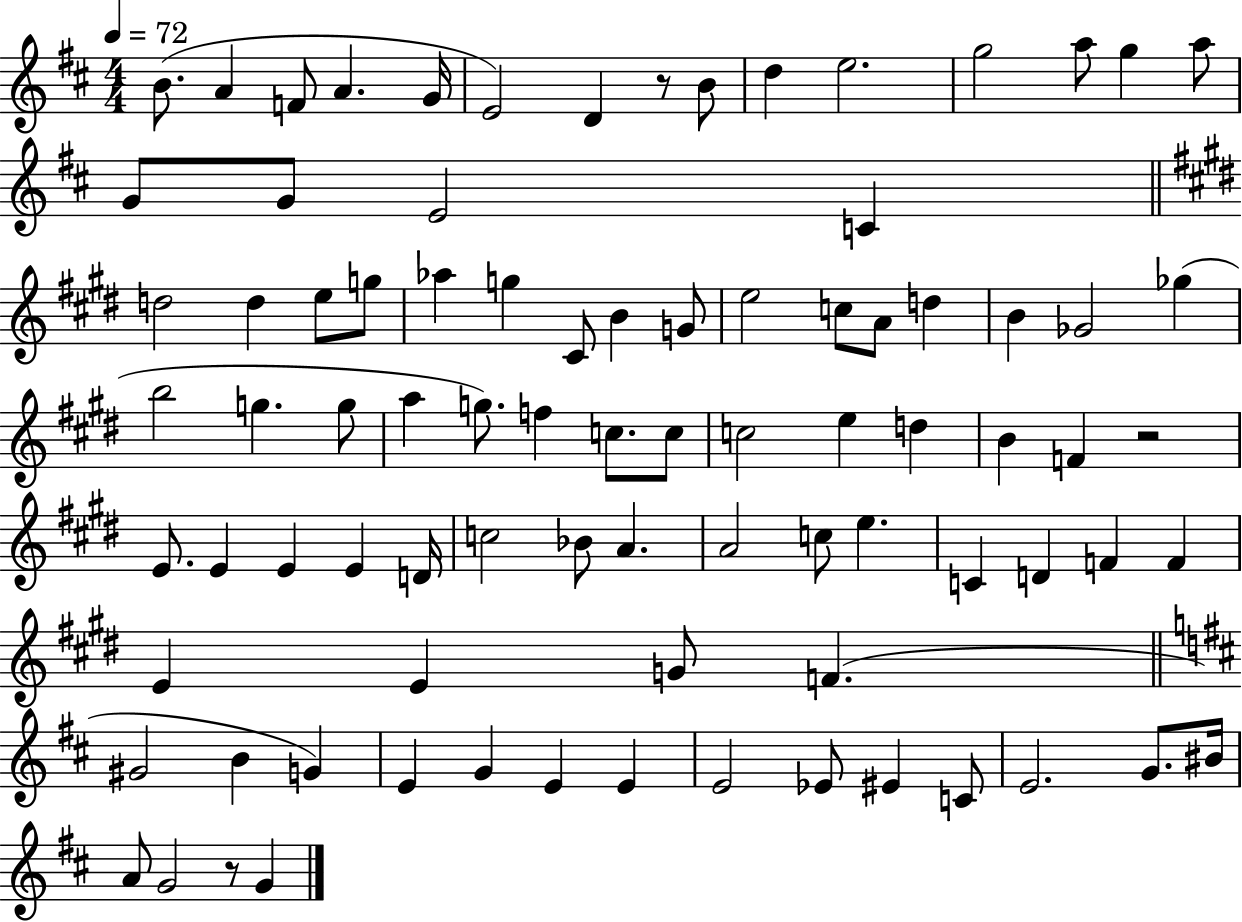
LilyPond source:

{
  \clef treble
  \numericTimeSignature
  \time 4/4
  \key d \major
  \tempo 4 = 72
  b'8.( a'4 f'8 a'4. g'16 | e'2) d'4 r8 b'8 | d''4 e''2. | g''2 a''8 g''4 a''8 | \break g'8 g'8 e'2 c'4 | \bar "||" \break \key e \major d''2 d''4 e''8 g''8 | aes''4 g''4 cis'8 b'4 g'8 | e''2 c''8 a'8 d''4 | b'4 ges'2 ges''4( | \break b''2 g''4. g''8 | a''4 g''8.) f''4 c''8. c''8 | c''2 e''4 d''4 | b'4 f'4 r2 | \break e'8. e'4 e'4 e'4 d'16 | c''2 bes'8 a'4. | a'2 c''8 e''4. | c'4 d'4 f'4 f'4 | \break e'4 e'4 g'8 f'4.( | \bar "||" \break \key b \minor gis'2 b'4 g'4) | e'4 g'4 e'4 e'4 | e'2 ees'8 eis'4 c'8 | e'2. g'8. bis'16 | \break a'8 g'2 r8 g'4 | \bar "|."
}